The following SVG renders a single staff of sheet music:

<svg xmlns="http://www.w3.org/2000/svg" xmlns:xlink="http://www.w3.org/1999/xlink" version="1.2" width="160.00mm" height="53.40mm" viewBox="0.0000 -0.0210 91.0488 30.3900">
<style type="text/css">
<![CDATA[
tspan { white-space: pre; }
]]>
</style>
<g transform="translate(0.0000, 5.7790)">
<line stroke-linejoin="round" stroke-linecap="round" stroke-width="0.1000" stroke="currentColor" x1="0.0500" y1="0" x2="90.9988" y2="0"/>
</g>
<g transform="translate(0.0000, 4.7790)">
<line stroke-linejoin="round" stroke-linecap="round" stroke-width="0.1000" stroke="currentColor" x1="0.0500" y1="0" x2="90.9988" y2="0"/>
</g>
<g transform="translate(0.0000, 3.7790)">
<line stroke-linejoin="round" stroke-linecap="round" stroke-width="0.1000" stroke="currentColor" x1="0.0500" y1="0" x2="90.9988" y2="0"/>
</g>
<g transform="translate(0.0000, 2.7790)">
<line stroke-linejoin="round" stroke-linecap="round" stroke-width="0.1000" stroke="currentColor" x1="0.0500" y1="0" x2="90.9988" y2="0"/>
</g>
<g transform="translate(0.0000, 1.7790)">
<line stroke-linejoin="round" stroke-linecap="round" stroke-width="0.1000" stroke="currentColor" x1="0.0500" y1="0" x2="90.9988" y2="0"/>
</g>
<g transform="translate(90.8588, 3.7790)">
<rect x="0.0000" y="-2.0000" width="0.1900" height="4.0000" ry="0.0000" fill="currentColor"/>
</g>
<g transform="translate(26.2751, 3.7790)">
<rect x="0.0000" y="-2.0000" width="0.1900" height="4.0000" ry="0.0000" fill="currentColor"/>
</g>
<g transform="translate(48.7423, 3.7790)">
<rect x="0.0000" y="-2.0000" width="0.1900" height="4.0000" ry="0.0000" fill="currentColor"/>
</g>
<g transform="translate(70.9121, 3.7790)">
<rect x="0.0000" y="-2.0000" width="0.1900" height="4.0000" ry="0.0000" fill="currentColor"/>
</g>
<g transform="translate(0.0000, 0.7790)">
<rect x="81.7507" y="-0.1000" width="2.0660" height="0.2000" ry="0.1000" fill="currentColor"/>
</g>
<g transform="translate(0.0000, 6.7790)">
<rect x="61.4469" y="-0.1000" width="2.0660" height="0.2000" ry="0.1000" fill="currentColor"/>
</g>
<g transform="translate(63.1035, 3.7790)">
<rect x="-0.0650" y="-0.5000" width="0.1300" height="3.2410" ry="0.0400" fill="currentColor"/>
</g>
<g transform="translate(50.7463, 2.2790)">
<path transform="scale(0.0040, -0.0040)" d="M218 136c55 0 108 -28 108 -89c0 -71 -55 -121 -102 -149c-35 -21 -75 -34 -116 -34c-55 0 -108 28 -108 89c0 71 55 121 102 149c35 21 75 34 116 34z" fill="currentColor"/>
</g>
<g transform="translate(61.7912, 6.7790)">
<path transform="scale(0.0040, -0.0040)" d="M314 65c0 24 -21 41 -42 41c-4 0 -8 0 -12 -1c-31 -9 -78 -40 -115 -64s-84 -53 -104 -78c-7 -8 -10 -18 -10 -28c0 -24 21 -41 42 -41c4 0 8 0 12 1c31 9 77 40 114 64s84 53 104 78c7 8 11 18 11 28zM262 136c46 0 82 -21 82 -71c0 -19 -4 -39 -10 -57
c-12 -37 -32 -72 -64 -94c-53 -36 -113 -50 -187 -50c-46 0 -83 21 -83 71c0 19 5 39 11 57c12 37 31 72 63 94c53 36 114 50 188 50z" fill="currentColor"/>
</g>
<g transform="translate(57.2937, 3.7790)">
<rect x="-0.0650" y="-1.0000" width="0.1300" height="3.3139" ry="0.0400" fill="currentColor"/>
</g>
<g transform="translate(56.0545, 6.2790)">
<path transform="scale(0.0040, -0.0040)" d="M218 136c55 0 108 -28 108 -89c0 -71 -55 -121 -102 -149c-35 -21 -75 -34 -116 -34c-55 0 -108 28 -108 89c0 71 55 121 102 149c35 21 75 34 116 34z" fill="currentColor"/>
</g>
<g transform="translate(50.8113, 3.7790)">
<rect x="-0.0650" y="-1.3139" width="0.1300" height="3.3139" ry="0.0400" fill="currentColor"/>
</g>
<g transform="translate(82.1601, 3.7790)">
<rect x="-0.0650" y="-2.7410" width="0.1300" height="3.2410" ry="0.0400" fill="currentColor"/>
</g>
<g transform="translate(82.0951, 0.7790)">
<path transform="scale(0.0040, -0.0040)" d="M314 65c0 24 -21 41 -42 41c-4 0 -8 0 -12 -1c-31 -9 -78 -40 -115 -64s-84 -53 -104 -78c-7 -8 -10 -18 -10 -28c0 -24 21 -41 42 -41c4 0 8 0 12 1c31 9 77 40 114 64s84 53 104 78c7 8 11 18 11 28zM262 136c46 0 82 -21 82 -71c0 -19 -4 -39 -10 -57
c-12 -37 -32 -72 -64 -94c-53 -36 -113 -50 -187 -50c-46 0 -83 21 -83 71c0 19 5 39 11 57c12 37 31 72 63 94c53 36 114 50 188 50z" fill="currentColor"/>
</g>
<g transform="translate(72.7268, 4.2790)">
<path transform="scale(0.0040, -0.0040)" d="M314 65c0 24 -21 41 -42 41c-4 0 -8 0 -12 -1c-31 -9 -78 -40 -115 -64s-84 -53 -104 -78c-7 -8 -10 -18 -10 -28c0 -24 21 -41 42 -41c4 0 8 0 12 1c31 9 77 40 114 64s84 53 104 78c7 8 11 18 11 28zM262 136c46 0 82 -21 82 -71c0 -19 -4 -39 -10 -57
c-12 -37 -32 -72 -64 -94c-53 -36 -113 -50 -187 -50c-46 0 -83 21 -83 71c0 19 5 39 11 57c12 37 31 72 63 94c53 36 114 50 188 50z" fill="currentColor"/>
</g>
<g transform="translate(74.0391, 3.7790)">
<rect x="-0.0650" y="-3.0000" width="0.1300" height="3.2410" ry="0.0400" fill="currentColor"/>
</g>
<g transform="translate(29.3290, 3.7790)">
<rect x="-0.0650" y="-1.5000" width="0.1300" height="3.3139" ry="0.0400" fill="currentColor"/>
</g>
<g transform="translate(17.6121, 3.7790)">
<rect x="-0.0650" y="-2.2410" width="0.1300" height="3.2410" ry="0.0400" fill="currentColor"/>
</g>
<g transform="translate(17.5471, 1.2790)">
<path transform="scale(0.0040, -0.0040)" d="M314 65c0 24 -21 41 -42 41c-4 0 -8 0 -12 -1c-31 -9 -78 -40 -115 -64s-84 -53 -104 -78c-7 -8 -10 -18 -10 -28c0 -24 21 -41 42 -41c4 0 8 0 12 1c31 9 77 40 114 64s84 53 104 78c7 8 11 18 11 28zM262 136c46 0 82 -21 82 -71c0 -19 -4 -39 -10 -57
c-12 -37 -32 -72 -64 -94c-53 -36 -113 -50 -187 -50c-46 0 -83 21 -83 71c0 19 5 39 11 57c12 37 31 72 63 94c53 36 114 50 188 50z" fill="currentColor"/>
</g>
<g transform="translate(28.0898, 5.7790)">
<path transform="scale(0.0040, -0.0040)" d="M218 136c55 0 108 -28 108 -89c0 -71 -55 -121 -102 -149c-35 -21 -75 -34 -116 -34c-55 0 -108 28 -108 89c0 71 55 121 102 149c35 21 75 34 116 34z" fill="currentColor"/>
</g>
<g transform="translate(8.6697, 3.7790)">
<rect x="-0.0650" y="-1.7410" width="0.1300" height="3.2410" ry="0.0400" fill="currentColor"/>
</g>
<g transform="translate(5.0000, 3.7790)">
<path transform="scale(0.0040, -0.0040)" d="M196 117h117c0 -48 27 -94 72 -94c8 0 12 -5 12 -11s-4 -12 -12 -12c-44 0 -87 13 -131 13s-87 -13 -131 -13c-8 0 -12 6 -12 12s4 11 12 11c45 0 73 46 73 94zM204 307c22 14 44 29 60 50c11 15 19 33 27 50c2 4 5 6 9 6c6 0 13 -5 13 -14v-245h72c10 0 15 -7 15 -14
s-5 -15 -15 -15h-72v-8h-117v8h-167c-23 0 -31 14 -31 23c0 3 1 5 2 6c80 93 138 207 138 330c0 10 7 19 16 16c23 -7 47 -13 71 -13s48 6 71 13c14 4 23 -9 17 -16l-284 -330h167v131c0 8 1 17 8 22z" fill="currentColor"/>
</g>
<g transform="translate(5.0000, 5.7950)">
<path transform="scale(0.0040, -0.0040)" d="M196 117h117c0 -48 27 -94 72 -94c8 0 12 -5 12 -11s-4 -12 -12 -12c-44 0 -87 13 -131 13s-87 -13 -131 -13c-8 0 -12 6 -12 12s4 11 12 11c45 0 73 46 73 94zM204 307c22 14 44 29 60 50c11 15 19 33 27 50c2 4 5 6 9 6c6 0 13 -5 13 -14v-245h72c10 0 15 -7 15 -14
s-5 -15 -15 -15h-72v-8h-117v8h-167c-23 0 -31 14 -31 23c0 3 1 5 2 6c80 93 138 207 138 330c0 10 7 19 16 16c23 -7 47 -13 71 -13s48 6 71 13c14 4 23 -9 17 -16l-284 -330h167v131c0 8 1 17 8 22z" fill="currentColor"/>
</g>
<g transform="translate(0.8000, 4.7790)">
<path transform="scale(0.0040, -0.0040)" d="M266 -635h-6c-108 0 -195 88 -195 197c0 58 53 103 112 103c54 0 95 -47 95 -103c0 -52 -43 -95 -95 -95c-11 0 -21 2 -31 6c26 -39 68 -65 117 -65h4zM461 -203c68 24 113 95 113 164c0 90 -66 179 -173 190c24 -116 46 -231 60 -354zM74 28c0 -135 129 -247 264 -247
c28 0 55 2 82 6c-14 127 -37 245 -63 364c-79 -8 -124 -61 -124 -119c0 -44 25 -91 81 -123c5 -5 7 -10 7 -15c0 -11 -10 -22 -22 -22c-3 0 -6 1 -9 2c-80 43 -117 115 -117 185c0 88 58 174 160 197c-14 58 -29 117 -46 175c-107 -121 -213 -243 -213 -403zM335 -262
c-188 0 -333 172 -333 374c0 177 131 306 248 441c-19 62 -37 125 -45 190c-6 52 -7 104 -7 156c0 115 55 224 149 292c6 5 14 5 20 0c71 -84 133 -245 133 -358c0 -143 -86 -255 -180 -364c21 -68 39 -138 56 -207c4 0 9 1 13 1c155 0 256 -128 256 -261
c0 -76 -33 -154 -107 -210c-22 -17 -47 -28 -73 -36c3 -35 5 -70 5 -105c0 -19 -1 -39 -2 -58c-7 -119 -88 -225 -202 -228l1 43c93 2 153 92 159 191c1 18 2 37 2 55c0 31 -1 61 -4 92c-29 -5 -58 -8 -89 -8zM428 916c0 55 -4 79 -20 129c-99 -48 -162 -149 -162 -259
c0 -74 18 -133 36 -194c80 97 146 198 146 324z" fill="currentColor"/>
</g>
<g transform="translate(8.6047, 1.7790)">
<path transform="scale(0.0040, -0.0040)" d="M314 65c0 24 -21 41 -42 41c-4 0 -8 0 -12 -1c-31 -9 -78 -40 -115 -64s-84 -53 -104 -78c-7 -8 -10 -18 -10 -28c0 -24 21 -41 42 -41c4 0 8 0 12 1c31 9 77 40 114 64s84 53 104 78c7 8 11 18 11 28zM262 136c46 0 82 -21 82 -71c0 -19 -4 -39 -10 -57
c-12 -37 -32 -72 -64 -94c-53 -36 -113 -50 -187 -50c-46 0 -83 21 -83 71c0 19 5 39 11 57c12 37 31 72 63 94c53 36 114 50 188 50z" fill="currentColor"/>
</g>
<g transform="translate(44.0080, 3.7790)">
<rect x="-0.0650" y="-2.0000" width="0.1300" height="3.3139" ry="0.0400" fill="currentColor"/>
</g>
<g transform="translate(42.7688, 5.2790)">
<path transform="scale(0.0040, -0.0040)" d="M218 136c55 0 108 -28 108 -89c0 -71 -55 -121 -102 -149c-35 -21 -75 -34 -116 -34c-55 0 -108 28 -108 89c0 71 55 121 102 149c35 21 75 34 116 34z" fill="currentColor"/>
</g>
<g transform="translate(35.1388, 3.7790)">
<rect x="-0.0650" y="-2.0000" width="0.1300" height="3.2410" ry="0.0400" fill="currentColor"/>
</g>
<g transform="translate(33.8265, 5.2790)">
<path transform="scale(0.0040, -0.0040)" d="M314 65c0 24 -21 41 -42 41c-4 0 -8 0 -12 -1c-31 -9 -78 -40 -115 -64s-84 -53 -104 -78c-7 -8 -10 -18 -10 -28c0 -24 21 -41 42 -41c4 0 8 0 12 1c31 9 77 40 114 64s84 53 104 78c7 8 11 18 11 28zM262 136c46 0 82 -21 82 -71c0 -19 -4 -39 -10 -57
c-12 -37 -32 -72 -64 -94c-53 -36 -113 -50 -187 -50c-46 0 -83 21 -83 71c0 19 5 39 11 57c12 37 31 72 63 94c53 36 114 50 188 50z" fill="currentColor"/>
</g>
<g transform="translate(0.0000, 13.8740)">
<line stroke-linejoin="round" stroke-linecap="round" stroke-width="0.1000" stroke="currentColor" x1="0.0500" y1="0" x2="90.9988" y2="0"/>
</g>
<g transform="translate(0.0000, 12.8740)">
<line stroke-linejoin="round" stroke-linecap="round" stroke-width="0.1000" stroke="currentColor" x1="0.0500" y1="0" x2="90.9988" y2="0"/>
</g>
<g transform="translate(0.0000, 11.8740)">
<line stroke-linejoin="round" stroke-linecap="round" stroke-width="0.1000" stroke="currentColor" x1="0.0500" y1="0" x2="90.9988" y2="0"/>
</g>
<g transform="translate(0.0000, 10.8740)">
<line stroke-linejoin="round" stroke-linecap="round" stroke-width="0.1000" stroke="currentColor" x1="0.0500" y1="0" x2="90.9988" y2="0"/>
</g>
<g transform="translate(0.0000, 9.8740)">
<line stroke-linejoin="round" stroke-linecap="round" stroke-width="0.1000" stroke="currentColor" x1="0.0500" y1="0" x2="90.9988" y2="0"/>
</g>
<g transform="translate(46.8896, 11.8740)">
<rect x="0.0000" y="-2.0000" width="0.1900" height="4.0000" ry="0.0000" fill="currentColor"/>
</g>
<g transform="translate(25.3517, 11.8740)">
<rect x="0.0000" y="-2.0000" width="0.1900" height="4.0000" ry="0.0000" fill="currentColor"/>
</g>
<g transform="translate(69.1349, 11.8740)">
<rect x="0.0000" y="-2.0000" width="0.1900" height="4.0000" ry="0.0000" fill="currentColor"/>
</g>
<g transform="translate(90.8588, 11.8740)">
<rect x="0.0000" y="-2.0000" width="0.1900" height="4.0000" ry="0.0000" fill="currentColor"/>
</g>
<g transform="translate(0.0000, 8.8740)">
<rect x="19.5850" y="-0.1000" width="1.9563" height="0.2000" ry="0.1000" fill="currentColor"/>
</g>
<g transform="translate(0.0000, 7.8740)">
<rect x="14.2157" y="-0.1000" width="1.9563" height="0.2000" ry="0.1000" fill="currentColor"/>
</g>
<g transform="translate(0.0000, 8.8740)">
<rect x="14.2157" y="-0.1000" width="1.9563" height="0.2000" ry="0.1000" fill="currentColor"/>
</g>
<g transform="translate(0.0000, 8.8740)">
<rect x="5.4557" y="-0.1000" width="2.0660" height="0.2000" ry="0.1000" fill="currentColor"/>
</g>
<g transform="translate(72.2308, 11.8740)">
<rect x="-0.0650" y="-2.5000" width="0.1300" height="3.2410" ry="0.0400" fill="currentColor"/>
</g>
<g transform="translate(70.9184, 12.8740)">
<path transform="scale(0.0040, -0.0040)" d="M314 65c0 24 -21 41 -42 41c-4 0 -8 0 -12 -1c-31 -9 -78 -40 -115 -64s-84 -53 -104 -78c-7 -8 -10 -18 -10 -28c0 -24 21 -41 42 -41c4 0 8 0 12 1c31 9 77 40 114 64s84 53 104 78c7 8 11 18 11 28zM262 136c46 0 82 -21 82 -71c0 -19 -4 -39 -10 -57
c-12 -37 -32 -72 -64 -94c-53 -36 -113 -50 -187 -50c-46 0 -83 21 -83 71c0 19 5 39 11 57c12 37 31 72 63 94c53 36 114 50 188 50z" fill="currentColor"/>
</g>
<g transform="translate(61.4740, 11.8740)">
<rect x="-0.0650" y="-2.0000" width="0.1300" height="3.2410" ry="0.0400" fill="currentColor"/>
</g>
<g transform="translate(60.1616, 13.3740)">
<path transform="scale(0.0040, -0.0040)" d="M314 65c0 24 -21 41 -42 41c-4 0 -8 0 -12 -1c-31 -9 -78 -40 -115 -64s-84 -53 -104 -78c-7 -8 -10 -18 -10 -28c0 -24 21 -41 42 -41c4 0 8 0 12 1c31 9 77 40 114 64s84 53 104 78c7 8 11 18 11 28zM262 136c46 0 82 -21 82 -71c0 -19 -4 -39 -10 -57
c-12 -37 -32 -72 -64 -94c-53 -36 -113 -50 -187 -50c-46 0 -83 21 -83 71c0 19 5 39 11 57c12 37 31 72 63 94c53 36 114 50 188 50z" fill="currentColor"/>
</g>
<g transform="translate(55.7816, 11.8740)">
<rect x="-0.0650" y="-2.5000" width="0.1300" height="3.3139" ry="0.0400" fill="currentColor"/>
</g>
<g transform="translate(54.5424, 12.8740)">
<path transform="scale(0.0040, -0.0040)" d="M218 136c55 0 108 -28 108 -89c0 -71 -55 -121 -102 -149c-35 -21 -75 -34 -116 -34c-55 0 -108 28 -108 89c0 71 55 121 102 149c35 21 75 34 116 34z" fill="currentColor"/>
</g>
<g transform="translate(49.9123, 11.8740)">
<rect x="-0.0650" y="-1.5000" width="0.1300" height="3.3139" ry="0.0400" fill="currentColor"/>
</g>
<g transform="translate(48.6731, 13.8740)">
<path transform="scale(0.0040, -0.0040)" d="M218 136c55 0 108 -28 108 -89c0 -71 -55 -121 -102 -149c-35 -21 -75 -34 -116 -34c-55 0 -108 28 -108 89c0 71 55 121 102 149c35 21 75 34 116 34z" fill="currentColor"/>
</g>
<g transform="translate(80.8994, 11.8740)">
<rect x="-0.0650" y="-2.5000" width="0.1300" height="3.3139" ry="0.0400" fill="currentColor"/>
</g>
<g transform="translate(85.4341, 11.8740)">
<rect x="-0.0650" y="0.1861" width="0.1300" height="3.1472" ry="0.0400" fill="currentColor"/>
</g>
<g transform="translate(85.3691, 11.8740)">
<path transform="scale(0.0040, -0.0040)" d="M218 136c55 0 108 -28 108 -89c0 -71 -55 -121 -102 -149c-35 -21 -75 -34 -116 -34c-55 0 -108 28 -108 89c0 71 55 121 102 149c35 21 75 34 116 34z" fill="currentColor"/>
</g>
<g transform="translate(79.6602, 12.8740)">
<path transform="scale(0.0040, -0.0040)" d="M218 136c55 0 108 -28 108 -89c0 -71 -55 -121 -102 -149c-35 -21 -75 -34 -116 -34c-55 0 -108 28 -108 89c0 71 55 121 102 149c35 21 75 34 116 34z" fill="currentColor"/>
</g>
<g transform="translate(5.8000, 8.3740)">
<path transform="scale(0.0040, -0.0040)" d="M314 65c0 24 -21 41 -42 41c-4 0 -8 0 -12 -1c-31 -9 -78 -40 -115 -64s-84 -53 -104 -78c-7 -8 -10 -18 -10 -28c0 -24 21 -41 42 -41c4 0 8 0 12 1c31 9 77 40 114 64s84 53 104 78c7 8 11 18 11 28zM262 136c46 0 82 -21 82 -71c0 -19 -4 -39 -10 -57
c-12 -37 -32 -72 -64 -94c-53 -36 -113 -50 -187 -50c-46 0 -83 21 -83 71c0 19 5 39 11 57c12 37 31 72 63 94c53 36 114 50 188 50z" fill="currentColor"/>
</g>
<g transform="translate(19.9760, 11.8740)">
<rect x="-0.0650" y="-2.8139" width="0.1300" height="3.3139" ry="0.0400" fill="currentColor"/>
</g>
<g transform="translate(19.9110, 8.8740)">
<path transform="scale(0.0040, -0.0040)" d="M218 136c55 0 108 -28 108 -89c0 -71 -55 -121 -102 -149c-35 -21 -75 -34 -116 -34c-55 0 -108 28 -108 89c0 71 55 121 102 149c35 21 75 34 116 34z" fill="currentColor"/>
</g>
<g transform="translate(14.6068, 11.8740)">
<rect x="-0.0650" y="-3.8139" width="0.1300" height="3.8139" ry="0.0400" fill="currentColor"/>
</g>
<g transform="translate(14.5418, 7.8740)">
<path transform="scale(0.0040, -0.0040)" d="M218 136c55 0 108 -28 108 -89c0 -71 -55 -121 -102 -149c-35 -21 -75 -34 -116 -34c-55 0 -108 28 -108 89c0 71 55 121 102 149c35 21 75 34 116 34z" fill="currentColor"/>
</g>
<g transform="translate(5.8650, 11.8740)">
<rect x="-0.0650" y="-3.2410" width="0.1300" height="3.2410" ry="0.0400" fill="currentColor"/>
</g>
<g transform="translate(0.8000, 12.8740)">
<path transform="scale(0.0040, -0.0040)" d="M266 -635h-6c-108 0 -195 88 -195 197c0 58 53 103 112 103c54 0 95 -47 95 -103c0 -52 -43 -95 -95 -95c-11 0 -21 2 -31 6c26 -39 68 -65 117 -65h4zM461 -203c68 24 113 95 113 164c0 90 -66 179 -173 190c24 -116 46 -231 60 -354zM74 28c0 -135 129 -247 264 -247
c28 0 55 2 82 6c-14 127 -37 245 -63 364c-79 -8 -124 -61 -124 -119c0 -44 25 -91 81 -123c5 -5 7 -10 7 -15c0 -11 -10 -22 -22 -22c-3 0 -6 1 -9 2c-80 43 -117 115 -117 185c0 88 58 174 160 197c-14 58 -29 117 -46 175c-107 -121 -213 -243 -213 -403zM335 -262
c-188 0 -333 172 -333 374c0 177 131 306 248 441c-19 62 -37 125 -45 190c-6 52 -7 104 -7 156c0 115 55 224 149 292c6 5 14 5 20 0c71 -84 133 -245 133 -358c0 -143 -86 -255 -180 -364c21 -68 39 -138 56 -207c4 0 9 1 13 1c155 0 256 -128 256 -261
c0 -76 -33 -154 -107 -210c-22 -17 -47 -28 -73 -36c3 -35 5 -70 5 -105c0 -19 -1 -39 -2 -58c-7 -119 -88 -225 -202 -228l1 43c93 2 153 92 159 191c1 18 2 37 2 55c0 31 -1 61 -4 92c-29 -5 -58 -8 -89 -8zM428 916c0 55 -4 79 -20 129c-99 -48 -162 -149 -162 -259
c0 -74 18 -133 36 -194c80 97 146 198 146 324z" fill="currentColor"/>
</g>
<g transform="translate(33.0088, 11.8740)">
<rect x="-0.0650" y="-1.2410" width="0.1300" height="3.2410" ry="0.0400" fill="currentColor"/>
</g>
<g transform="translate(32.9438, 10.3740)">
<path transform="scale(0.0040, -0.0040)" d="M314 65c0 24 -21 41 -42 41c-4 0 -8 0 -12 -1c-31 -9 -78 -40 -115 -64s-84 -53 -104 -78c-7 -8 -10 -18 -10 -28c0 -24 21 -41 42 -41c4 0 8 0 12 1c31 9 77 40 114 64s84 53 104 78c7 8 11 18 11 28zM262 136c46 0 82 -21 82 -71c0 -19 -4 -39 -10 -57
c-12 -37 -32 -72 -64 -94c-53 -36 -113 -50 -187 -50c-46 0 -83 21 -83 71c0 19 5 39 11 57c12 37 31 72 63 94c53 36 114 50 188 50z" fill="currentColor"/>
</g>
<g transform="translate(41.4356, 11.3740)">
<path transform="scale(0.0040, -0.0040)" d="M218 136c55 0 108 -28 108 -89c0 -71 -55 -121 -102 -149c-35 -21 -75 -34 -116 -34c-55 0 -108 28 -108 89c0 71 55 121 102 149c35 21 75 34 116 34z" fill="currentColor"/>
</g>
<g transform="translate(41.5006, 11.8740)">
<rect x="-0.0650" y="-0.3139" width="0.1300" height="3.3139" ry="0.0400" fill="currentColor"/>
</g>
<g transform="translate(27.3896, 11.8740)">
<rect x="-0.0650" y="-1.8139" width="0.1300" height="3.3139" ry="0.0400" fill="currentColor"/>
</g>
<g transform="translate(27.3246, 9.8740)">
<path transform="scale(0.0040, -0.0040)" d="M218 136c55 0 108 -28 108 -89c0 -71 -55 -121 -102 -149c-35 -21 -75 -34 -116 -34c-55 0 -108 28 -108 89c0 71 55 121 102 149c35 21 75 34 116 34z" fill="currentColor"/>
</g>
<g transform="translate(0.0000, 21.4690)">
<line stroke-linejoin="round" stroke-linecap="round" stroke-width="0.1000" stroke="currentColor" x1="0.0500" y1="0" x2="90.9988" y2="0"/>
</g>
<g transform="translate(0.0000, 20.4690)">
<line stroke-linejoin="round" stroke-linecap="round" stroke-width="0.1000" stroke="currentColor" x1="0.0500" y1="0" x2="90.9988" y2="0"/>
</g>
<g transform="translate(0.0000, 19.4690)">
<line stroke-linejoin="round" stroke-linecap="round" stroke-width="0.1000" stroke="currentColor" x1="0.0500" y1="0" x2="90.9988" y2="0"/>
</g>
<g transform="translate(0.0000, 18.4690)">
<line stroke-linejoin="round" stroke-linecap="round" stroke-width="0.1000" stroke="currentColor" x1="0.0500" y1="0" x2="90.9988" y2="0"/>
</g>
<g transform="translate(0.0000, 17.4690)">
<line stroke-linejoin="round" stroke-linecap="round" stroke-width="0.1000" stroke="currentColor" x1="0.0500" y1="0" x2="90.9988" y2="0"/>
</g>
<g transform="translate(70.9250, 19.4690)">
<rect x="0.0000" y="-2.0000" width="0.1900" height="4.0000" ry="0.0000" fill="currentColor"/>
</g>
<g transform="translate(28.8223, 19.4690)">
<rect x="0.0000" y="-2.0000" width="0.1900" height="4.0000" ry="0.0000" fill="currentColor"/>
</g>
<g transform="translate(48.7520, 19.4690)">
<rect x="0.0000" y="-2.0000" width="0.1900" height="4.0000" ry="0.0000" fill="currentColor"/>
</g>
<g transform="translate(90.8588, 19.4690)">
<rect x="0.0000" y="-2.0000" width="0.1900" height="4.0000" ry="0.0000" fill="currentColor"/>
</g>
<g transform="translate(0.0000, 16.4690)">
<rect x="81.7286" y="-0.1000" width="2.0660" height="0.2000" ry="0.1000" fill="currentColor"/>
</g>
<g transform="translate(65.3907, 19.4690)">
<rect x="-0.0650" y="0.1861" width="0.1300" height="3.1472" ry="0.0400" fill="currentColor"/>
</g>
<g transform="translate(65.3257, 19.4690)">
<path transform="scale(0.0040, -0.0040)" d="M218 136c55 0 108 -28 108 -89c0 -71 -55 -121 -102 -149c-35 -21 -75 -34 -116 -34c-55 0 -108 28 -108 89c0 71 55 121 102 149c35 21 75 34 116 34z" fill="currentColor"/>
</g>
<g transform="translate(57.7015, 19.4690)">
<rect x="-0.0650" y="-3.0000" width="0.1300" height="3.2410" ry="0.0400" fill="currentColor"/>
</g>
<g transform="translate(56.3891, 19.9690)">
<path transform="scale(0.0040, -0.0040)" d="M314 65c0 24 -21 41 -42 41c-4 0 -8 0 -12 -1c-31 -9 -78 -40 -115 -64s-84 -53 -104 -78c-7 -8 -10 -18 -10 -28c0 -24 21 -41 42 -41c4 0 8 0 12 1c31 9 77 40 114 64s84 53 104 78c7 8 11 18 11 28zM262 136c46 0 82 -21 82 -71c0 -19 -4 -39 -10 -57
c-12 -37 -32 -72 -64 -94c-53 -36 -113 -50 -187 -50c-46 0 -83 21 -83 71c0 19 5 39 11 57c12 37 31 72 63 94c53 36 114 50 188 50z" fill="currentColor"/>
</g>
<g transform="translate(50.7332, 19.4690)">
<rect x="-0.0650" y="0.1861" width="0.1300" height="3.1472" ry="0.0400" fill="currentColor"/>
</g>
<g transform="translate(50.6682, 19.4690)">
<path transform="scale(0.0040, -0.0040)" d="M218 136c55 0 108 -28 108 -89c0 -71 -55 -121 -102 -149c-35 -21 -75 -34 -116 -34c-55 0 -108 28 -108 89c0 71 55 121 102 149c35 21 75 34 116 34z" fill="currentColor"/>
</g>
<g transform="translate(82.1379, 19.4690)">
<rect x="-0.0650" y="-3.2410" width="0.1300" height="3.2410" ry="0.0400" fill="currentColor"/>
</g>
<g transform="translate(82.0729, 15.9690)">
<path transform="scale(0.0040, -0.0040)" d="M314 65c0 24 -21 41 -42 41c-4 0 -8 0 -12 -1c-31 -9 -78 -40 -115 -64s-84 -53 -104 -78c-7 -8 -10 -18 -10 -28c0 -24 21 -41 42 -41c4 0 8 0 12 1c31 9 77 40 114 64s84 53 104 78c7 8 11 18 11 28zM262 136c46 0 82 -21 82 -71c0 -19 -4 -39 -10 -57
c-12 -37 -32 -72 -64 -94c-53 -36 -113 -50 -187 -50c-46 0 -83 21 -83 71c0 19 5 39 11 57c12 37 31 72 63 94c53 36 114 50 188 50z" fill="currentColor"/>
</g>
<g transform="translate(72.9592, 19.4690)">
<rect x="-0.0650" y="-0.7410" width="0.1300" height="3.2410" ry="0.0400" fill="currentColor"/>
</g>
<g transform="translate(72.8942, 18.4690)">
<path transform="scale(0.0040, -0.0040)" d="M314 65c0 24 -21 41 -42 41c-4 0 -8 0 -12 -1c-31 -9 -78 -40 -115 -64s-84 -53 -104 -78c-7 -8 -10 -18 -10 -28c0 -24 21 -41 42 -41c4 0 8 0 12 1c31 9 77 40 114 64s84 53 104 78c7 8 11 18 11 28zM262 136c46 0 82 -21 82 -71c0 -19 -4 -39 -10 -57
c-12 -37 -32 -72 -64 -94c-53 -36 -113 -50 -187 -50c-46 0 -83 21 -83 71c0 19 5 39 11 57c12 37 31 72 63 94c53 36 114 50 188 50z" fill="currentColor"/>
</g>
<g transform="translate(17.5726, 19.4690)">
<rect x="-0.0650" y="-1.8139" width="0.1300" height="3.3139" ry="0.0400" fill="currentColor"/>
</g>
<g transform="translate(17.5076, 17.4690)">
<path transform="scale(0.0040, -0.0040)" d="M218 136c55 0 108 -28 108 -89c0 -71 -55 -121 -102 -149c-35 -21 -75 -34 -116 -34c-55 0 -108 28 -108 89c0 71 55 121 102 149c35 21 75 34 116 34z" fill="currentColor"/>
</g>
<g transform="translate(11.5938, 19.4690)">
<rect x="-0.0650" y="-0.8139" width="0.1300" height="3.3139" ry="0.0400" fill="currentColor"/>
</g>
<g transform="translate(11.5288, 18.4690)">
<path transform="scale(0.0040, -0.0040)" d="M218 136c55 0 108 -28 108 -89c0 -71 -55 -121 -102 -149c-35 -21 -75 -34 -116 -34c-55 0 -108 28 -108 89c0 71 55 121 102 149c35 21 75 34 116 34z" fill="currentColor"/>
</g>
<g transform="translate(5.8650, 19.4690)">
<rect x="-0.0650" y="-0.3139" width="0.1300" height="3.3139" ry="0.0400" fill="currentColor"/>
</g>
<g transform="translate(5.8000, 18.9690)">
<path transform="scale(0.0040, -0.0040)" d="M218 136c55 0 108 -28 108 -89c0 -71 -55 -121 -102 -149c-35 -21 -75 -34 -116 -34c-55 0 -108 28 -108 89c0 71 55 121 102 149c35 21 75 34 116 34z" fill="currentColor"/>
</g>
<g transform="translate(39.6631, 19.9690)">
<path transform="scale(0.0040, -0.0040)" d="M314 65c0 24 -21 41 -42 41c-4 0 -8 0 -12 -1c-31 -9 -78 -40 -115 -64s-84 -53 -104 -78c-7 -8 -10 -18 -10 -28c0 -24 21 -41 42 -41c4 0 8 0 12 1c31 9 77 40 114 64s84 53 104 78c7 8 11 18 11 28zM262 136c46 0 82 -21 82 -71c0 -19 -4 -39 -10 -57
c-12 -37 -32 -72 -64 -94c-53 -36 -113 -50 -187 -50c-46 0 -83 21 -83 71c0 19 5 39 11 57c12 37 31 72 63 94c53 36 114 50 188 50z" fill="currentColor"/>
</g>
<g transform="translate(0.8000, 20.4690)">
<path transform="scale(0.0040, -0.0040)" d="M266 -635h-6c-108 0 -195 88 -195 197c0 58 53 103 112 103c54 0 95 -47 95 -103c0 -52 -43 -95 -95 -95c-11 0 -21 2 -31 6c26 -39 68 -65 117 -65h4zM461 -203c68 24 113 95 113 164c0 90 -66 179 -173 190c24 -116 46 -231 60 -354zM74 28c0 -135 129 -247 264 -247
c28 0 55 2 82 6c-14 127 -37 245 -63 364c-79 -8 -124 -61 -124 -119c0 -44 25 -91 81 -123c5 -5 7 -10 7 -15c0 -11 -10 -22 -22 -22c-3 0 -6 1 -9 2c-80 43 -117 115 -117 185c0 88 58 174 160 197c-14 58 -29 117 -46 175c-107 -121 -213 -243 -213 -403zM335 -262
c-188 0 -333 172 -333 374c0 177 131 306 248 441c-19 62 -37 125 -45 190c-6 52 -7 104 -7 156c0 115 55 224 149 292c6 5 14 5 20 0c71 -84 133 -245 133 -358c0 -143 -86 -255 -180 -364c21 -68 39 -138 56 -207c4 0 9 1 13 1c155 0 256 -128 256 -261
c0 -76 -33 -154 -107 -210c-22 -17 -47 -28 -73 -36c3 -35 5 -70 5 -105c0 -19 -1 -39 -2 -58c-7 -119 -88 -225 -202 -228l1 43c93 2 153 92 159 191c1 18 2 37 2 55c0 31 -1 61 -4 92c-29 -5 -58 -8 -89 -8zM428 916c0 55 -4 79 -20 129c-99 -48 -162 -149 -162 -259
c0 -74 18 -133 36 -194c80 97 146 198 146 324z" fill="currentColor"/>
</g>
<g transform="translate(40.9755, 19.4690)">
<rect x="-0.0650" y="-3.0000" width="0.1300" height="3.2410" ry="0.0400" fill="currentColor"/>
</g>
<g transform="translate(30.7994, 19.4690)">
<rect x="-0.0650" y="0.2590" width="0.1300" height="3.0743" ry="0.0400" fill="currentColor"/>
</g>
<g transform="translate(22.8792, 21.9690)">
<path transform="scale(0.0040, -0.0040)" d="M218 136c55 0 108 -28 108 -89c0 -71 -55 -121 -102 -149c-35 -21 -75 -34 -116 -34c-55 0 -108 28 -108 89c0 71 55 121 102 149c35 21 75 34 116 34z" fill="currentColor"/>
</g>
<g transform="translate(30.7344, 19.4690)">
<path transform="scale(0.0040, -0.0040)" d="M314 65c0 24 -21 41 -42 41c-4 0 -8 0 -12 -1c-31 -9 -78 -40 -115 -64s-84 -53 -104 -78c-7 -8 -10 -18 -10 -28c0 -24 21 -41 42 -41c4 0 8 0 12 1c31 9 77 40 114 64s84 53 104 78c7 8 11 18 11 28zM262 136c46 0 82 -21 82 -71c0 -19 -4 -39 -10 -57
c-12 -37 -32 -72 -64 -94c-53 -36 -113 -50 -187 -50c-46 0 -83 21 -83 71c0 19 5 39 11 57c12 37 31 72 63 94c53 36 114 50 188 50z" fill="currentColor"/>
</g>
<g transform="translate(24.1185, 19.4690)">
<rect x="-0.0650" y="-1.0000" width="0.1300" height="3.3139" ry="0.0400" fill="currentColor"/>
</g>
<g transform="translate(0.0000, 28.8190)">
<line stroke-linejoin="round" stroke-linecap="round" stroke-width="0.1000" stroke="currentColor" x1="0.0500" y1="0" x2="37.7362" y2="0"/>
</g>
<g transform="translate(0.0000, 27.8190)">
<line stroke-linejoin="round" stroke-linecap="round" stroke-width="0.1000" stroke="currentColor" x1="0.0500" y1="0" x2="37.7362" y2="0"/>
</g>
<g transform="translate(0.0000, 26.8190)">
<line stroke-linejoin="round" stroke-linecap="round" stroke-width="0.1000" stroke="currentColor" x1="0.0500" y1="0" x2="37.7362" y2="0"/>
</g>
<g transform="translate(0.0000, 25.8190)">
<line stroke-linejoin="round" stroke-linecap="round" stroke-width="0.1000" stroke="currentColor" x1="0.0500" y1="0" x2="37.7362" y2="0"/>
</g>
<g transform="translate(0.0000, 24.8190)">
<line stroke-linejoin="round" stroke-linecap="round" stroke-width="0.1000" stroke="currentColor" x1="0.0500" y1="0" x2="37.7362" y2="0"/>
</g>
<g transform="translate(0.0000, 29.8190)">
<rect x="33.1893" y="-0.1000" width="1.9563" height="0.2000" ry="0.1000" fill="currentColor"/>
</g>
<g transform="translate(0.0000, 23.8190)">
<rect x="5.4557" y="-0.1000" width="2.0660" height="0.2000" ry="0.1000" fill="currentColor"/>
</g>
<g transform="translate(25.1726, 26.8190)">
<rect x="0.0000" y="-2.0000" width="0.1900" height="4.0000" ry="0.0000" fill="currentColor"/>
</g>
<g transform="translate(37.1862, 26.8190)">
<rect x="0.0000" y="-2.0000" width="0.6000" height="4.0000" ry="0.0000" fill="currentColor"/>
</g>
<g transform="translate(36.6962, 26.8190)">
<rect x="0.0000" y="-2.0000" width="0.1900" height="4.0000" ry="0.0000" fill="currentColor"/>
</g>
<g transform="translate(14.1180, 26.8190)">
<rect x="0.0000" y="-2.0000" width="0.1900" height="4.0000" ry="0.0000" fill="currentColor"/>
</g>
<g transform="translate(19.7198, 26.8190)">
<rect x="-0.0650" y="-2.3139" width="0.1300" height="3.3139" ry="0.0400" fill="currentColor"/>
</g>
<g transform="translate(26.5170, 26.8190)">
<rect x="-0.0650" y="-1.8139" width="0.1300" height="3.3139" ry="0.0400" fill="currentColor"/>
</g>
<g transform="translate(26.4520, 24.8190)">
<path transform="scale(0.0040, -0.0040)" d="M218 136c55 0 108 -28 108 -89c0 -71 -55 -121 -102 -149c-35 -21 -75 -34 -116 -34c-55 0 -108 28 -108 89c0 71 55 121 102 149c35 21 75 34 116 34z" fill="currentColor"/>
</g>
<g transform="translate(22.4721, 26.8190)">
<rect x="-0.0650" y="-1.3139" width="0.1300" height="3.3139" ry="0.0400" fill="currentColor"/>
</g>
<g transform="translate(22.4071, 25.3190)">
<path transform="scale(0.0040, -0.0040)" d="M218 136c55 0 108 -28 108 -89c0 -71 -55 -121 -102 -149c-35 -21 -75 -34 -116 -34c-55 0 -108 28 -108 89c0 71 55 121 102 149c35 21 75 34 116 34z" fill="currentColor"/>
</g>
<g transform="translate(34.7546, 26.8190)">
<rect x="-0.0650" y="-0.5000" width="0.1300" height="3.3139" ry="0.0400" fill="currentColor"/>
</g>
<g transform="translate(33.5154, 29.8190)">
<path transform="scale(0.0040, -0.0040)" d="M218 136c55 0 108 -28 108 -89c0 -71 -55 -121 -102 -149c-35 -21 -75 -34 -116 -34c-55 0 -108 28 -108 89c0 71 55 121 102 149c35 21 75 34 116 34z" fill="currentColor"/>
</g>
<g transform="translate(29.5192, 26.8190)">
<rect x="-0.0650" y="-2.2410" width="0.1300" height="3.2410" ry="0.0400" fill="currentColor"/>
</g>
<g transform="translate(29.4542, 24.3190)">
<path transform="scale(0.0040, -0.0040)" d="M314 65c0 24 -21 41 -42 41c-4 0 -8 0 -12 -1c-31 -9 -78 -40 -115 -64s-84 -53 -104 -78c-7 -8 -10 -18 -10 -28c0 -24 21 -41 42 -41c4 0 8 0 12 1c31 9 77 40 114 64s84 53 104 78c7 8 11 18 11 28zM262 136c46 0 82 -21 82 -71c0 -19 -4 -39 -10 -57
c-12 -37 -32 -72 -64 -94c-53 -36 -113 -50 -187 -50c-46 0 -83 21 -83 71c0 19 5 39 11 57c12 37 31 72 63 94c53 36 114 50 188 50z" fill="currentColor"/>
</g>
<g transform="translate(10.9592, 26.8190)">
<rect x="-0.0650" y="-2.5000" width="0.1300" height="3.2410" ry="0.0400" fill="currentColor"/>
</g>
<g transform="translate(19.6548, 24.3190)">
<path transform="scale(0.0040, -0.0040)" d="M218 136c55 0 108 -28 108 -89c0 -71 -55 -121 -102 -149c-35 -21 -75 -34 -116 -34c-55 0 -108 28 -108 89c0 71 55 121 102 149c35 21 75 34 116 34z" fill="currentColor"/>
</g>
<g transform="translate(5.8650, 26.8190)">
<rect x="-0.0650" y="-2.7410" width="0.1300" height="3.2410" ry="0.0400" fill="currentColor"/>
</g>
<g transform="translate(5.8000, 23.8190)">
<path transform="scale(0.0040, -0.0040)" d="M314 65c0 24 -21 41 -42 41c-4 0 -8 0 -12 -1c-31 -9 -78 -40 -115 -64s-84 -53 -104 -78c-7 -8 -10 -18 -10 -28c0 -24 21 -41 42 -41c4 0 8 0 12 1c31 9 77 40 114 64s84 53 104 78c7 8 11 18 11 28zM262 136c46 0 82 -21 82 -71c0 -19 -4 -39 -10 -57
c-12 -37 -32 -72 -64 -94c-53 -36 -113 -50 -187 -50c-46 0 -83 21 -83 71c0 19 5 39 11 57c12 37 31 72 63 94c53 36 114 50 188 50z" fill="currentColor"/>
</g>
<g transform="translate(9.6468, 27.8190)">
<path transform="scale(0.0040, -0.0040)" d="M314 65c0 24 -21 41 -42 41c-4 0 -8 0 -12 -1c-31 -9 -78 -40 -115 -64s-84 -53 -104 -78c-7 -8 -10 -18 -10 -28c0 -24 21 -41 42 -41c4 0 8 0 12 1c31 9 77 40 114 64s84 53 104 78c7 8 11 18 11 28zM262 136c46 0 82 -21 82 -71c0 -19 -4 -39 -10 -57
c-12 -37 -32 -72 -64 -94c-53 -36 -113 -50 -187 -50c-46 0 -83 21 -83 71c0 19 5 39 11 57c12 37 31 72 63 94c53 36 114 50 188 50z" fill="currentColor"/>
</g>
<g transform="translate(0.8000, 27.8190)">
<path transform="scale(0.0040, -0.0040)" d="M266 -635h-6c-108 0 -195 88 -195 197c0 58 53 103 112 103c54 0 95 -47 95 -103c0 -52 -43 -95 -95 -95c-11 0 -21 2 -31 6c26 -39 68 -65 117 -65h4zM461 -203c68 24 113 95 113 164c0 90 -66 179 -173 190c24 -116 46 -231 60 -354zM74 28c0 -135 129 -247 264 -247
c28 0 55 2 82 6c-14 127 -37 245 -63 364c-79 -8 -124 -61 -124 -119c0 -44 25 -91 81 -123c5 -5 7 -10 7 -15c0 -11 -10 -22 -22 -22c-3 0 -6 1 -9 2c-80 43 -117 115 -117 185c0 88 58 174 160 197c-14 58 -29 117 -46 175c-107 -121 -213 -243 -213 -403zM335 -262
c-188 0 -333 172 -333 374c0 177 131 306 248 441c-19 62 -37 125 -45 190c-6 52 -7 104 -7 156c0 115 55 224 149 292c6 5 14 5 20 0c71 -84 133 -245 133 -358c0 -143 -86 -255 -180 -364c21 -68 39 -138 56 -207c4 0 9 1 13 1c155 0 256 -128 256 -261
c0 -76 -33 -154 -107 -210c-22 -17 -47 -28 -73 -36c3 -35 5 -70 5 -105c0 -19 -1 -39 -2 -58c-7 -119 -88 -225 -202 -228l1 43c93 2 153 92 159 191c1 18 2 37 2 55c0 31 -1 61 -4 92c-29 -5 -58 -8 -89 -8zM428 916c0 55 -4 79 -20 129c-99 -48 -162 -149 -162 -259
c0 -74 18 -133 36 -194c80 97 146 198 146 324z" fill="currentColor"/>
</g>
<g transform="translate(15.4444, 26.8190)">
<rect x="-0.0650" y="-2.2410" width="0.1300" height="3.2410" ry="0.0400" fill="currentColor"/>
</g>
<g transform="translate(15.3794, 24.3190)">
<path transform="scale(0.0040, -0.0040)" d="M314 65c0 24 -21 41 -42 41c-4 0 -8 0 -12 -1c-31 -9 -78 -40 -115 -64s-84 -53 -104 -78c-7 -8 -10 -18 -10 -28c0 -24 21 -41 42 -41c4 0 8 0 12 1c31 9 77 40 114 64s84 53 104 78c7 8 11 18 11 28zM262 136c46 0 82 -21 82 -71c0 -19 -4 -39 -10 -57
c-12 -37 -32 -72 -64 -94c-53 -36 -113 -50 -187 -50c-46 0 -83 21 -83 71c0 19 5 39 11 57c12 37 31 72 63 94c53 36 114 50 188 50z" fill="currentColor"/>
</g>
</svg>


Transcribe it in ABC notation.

X:1
T:
M:4/4
L:1/8
K:C
f4 g4 | E2 F4 F2 | e2 D2 C4 | A4 a4 |
b4 c'2 a2 | f2 e4 c2 | E2 G2 F4 | G4 G2 B2 |
c2 d2 f2 D2 | B4 A4 | B2 A4 B2 | d4 b4 |
a4 G4 | g4 g2 e2 | f2 g4 C2 |]